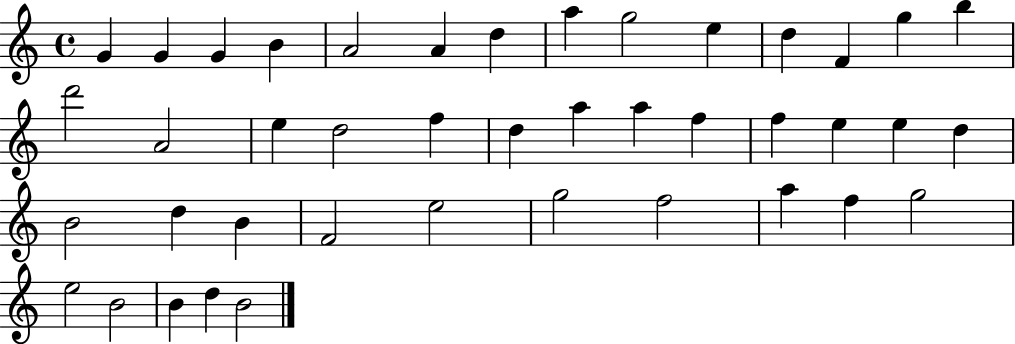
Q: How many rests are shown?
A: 0